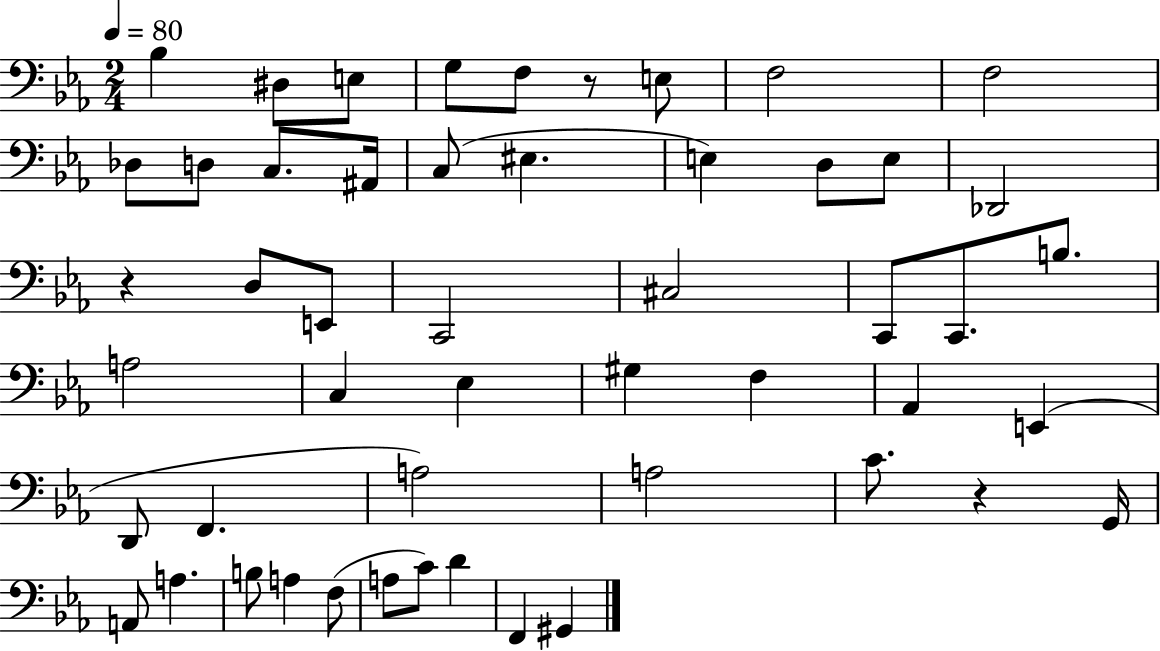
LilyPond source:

{
  \clef bass
  \numericTimeSignature
  \time 2/4
  \key ees \major
  \tempo 4 = 80
  bes4 dis8 e8 | g8 f8 r8 e8 | f2 | f2 | \break des8 d8 c8. ais,16 | c8( eis4. | e4) d8 e8 | des,2 | \break r4 d8 e,8 | c,2 | cis2 | c,8 c,8. b8. | \break a2 | c4 ees4 | gis4 f4 | aes,4 e,4( | \break d,8 f,4. | a2) | a2 | c'8. r4 g,16 | \break a,8 a4. | b8 a4 f8( | a8 c'8) d'4 | f,4 gis,4 | \break \bar "|."
}